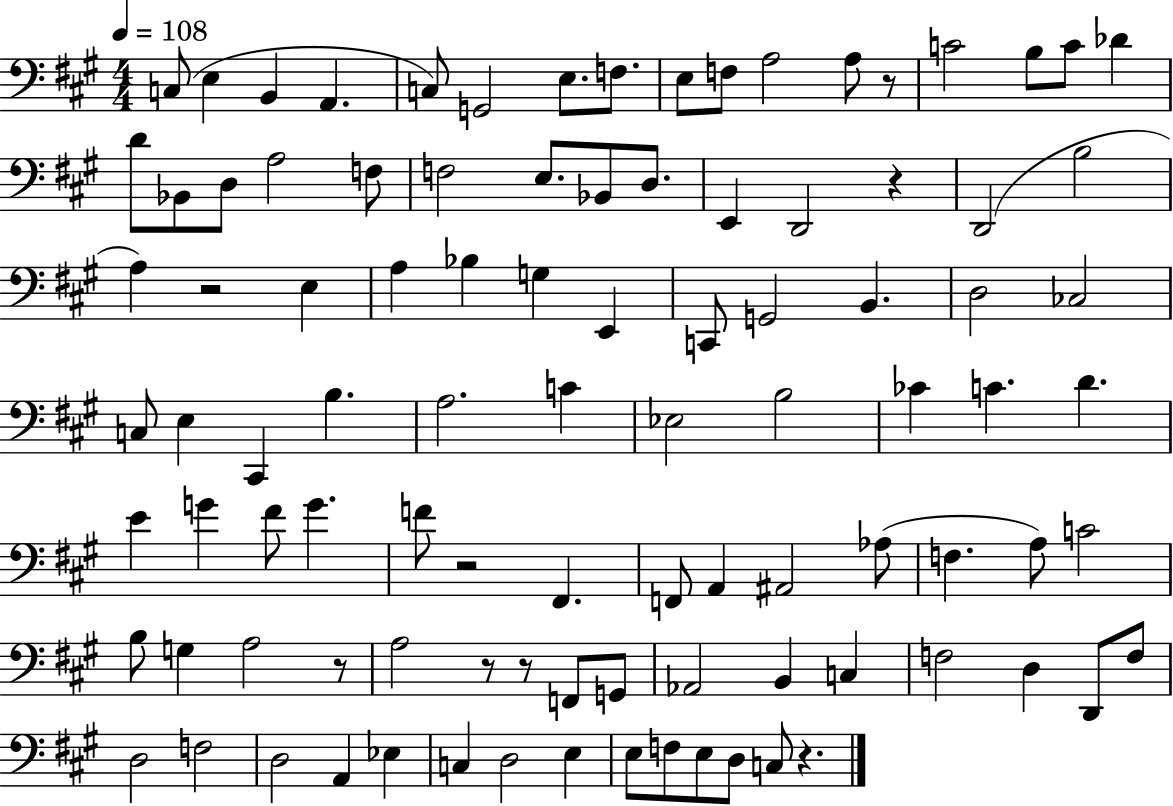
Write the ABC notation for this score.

X:1
T:
M:4/4
L:1/8
Q:1/4=108
K:A clef=bass
(=C, E,2 B,,2 A,,3 | =C,) =G,,4 E,3/2 =F,3/2 | E, =F, A,4 A, z | =C4 B, =C _D2 |
D _B,, D, A,4 =F, | =F,4 E,3/2 _B,, D,3/2 | E,,2 D,,4 z2 | (D,,4 B,4 |
A,2) z4 E,2 | A,2 _B,2 =G,2 E,,2 | =C,, =G,,4 B,,3 | D,4 _C,4 |
=C, E,2 ^C,,2 B,3 | A,6 =C2 | _E,4 B,4 | _C2 =C3 D3 |
E2 =G2 F =G3 | =F z4 ^F,,3 | =F,, A,,2 ^A,,4 (_A, | =F,3 A,) =C4 |
B, =G,2 A,4 z | A,4 z z =F,, =G,, | _A,,4 B,,2 =C,2 | =F,4 D,2 D,, =F, |
D,4 =F,4 | D,4 A,,2 _E,2 | =C,2 D,4 E,2 | E, =F, E, D, =C, z3 |]